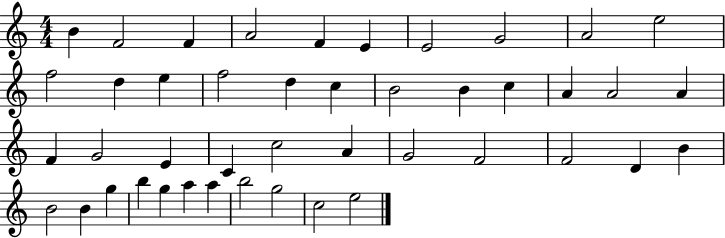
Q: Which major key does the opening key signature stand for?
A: C major